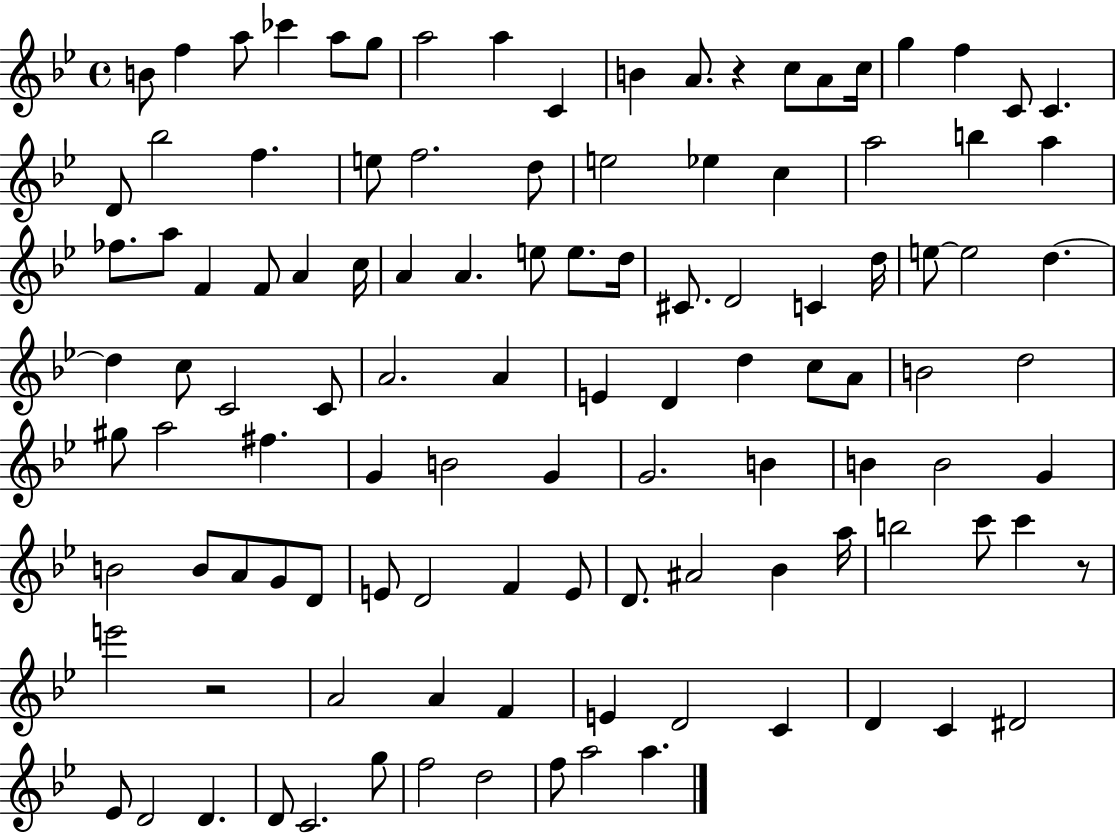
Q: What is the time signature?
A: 4/4